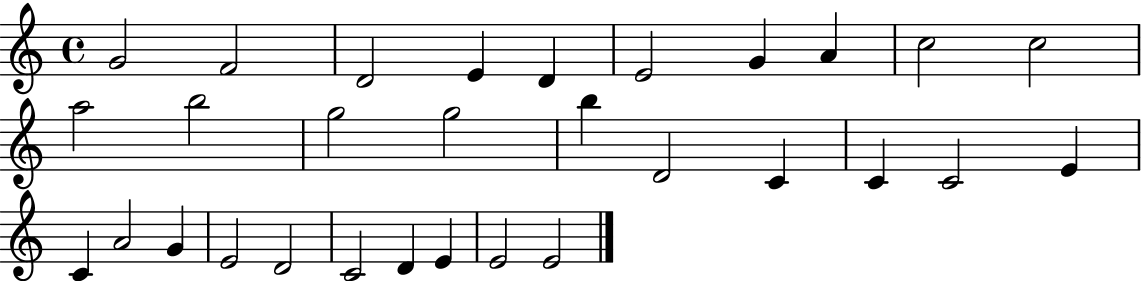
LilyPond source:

{
  \clef treble
  \time 4/4
  \defaultTimeSignature
  \key c \major
  g'2 f'2 | d'2 e'4 d'4 | e'2 g'4 a'4 | c''2 c''2 | \break a''2 b''2 | g''2 g''2 | b''4 d'2 c'4 | c'4 c'2 e'4 | \break c'4 a'2 g'4 | e'2 d'2 | c'2 d'4 e'4 | e'2 e'2 | \break \bar "|."
}